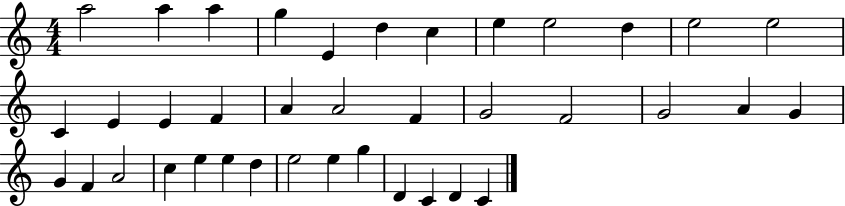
X:1
T:
M:4/4
L:1/8
K:C
a4 a2 a2 | g2 E2 d2 c2 | e2 e4 d2 | e4 e4 |
C2 E2 E2 F2 | A2 A4 F2 | G4 F4 | G4 A2 G2 |
G2 F2 A4 | c2 e2 e2 d2 | e4 e2 g2 | D2 C2 D2 C2 |]